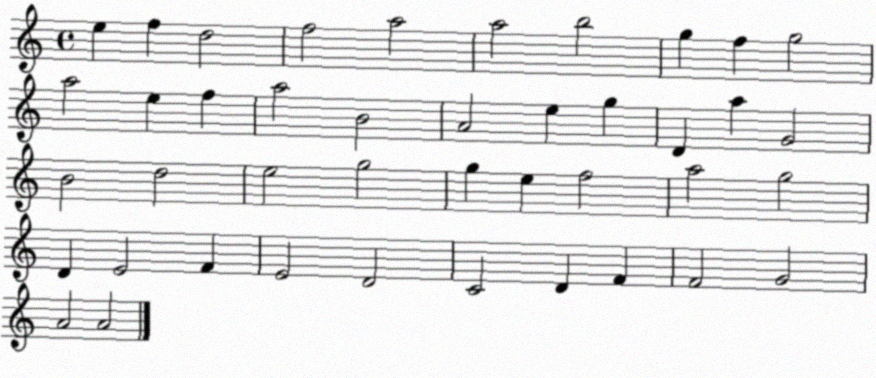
X:1
T:
M:C
L:1/8
K:C
e2 f2 d4 | f4 a4 | a4 b4 | g2 f2 g4 |
a4 e2 f2 | a4 B4 | A4 e2 g2 | D2 a2 G4 |
B4 d4 | e4 g4 | g2 e2 f4 | a4 g4 |
D2 E4 F2 | E4 D4 | C4 D2 F2 | F4 G4 |
A4 A4 |]